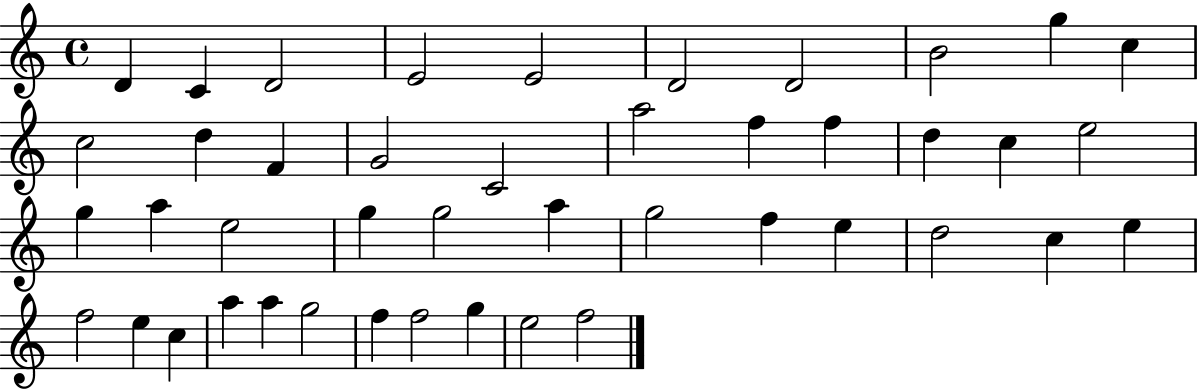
{
  \clef treble
  \time 4/4
  \defaultTimeSignature
  \key c \major
  d'4 c'4 d'2 | e'2 e'2 | d'2 d'2 | b'2 g''4 c''4 | \break c''2 d''4 f'4 | g'2 c'2 | a''2 f''4 f''4 | d''4 c''4 e''2 | \break g''4 a''4 e''2 | g''4 g''2 a''4 | g''2 f''4 e''4 | d''2 c''4 e''4 | \break f''2 e''4 c''4 | a''4 a''4 g''2 | f''4 f''2 g''4 | e''2 f''2 | \break \bar "|."
}